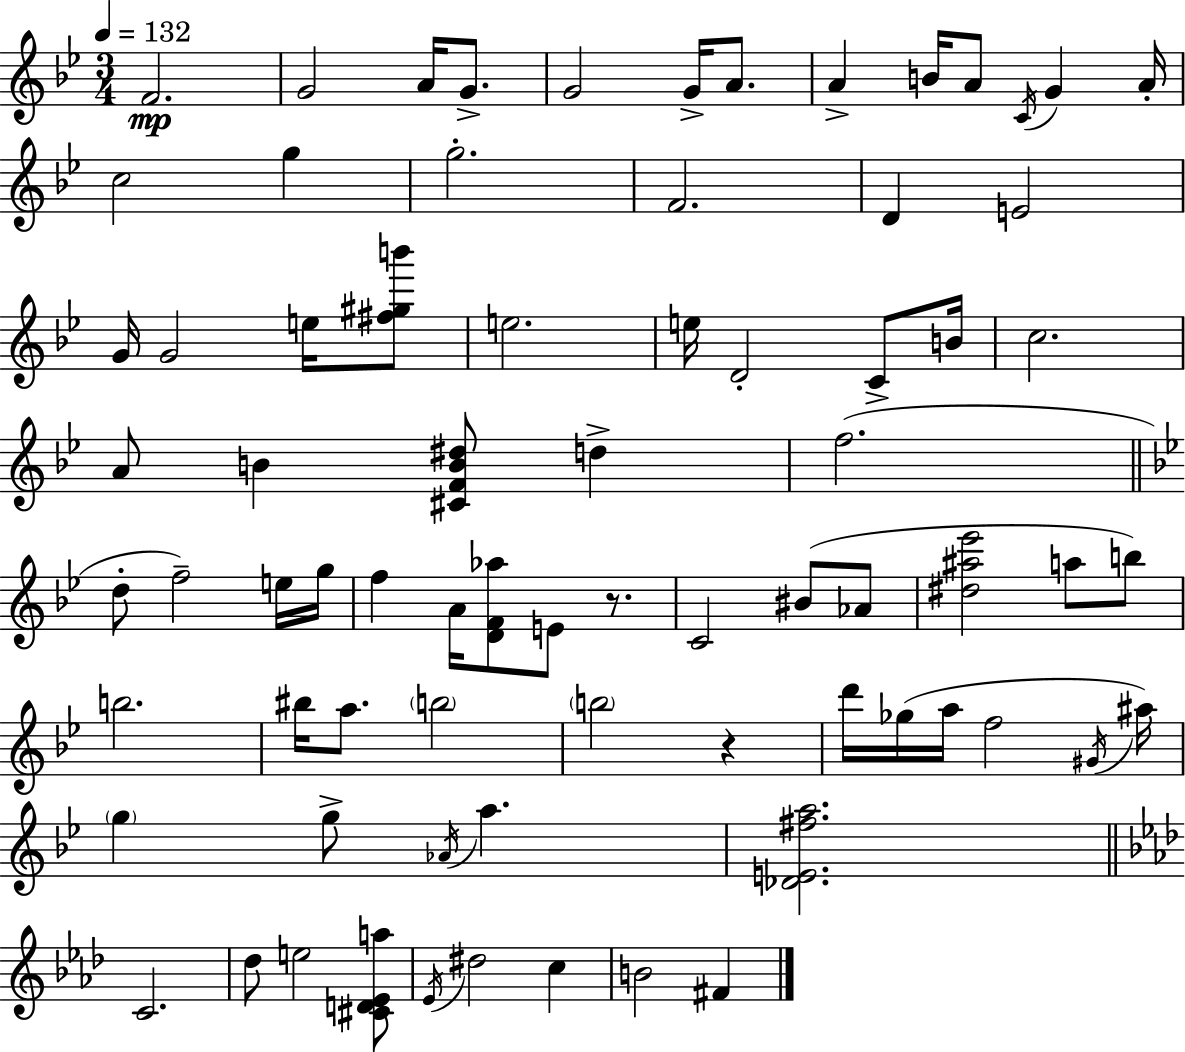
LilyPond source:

{
  \clef treble
  \numericTimeSignature
  \time 3/4
  \key g \minor
  \tempo 4 = 132
  f'2.\mp | g'2 a'16 g'8.-> | g'2 g'16-> a'8. | a'4-> b'16 a'8 \acciaccatura { c'16 } g'4 a'16-. | \break c''2 g''4 | g''2.-. | f'2. | d'4 e'2 | \break g'16 g'2 e''16 <fis'' gis'' b'''>8 | e''2. | e''16 d'2-. c'8-> b'16 | c''2. | \break a'8 b'4 <cis' f' b' dis''>8 d''4-> | f''2.( | \bar "||" \break \key bes \major d''8-. f''2--) e''16 g''16 | f''4 a'16 <d' f' aes''>8 e'8 r8. | c'2 bis'8( aes'8 | <dis'' ais'' ees'''>2 a''8 b''8) | \break b''2. | bis''16 a''8. \parenthesize b''2 | \parenthesize b''2 r4 | d'''16 ges''16( a''16 f''2 \acciaccatura { gis'16 }) ais''16 | \break \parenthesize g''4 g''8-> \acciaccatura { aes'16 } a''4. | <des' e' fis'' a''>2. | \bar "||" \break \key f \minor c'2. | des''8 e''2 <cis' d' ees' a''>8 | \acciaccatura { ees'16 } dis''2 c''4 | b'2 fis'4 | \break \bar "|."
}